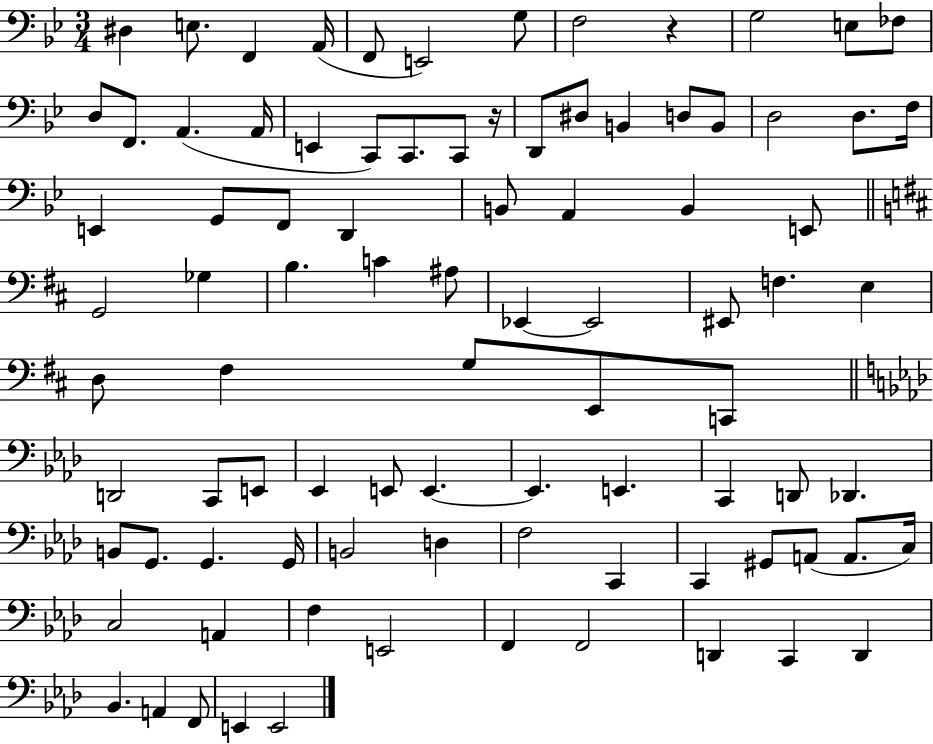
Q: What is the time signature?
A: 3/4